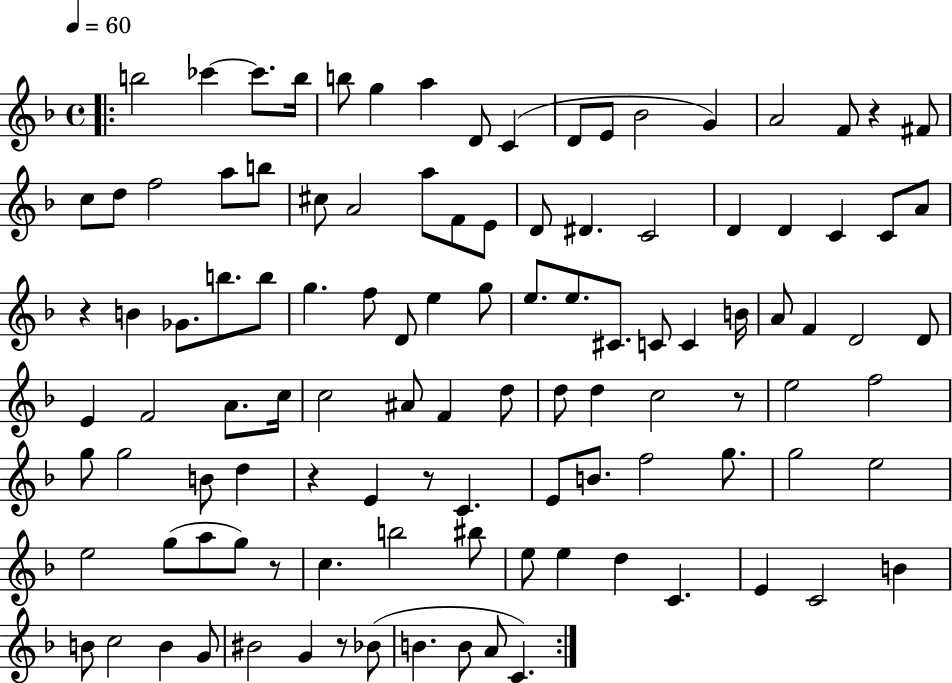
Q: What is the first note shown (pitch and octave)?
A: B5